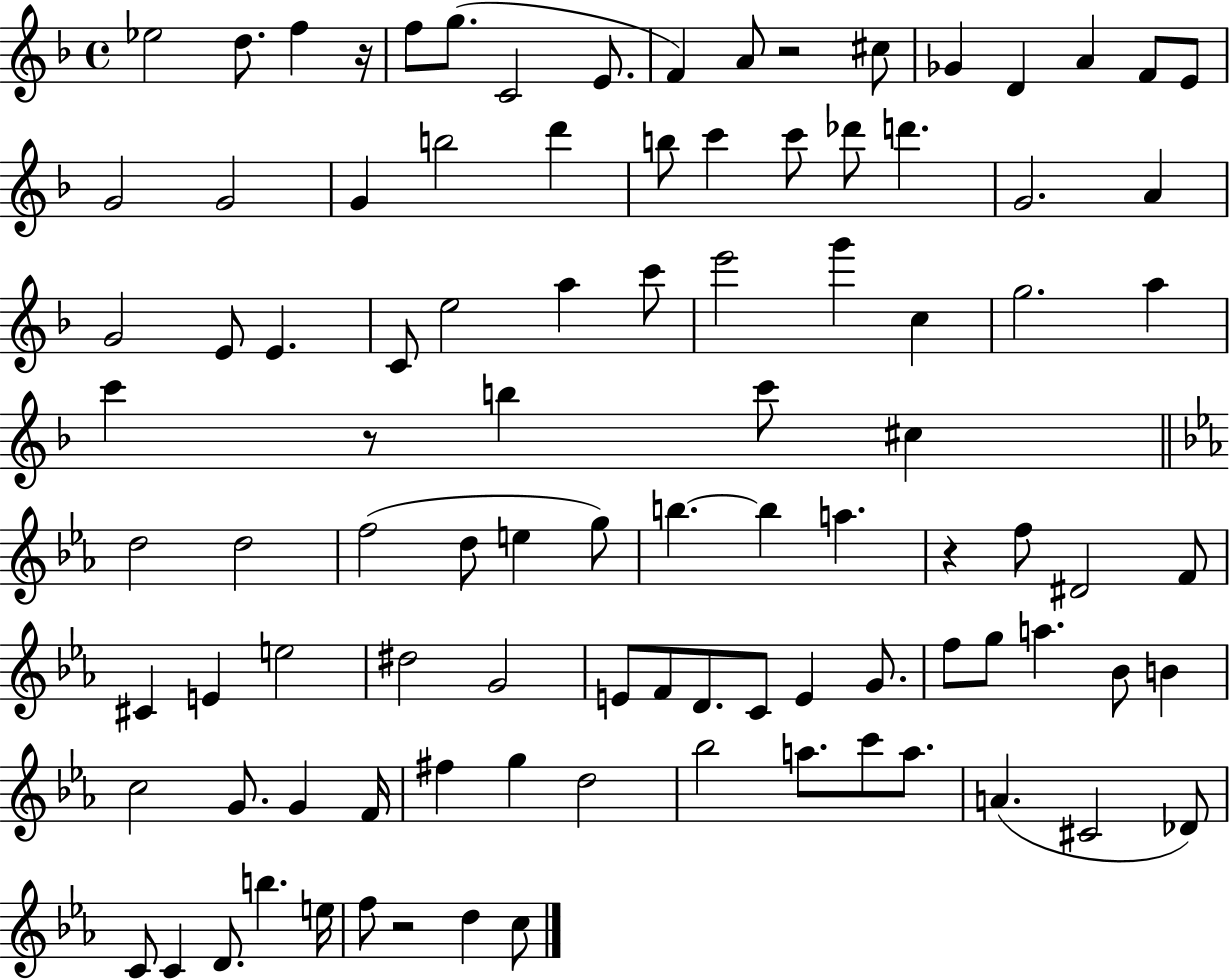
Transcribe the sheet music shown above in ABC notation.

X:1
T:
M:C
L:1/8
K:F
_e4 d3/2 f2 z/2 | f (g3/2 C4 E3/2 | F2) A z4 ^c | _G2 D2 A2 F E |
G4 G4 | G2 =b4 d'2 | =b c'2 c' _d' =d'3 | G6 A2 |
G4 E E3 | C e4 a2 c' | e'4 g'2 c2 | g6 a2 |
c'2 z =b2 c' ^c2 ||
K:Eb
d4 d4 | (f4 d =e2 g) | =b3- =b2 =a3 | z2 f ^D4 F |
^C2 =E2 =e4 | ^d4 G4 | =E F D3/2 C =E2 G3/2 | f g =a3 B =B2 |
c4 G3/2 G2 F/2 | ^f2 g2 d4 | b4 =a3/2 c' =a3/2 | (=A3 ^C4 _D) |
C C2 D3/2 =b3 =e/2 | f z4 d2 c |]